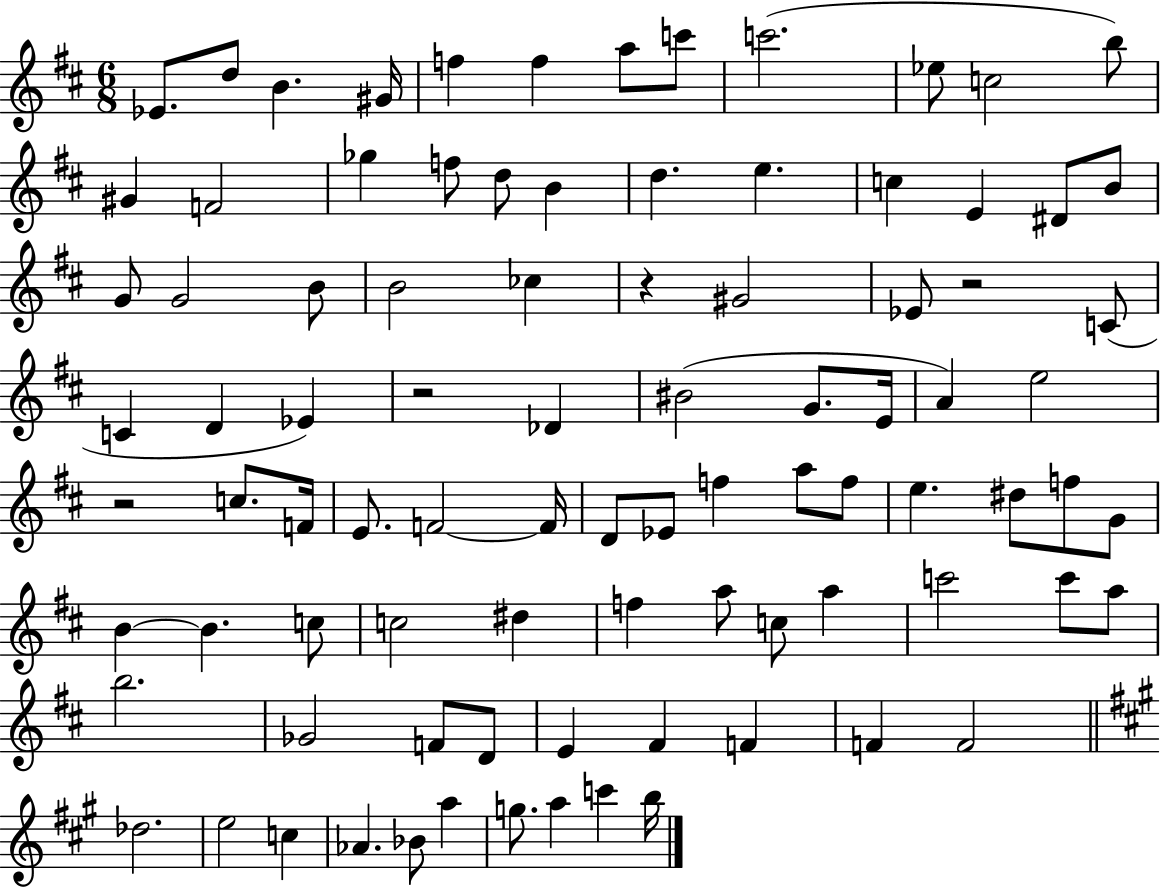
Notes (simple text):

Eb4/e. D5/e B4/q. G#4/s F5/q F5/q A5/e C6/e C6/h. Eb5/e C5/h B5/e G#4/q F4/h Gb5/q F5/e D5/e B4/q D5/q. E5/q. C5/q E4/q D#4/e B4/e G4/e G4/h B4/e B4/h Cb5/q R/q G#4/h Eb4/e R/h C4/e C4/q D4/q Eb4/q R/h Db4/q B#4/h G4/e. E4/s A4/q E5/h R/h C5/e. F4/s E4/e. F4/h F4/s D4/e Eb4/e F5/q A5/e F5/e E5/q. D#5/e F5/e G4/e B4/q B4/q. C5/e C5/h D#5/q F5/q A5/e C5/e A5/q C6/h C6/e A5/e B5/h. Gb4/h F4/e D4/e E4/q F#4/q F4/q F4/q F4/h Db5/h. E5/h C5/q Ab4/q. Bb4/e A5/q G5/e. A5/q C6/q B5/s